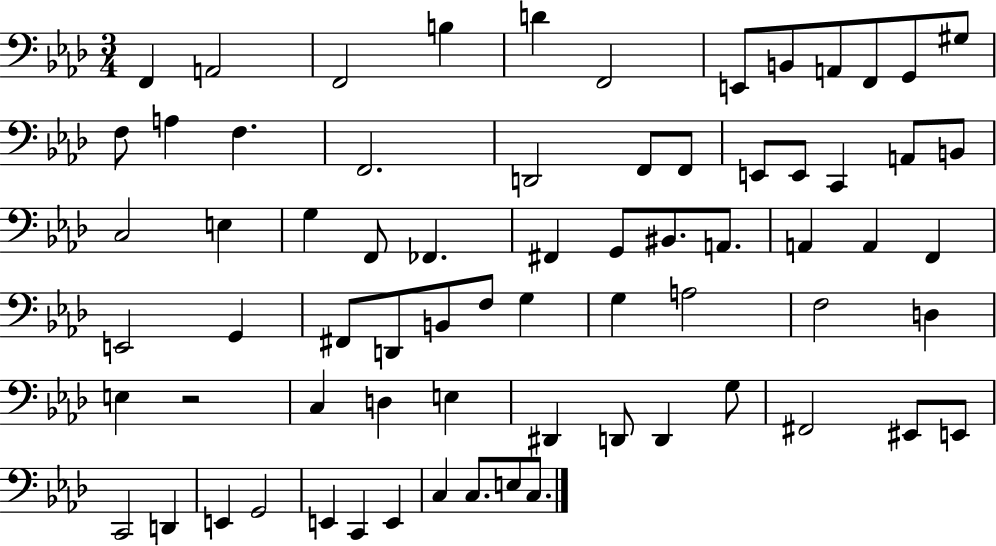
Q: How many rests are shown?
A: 1